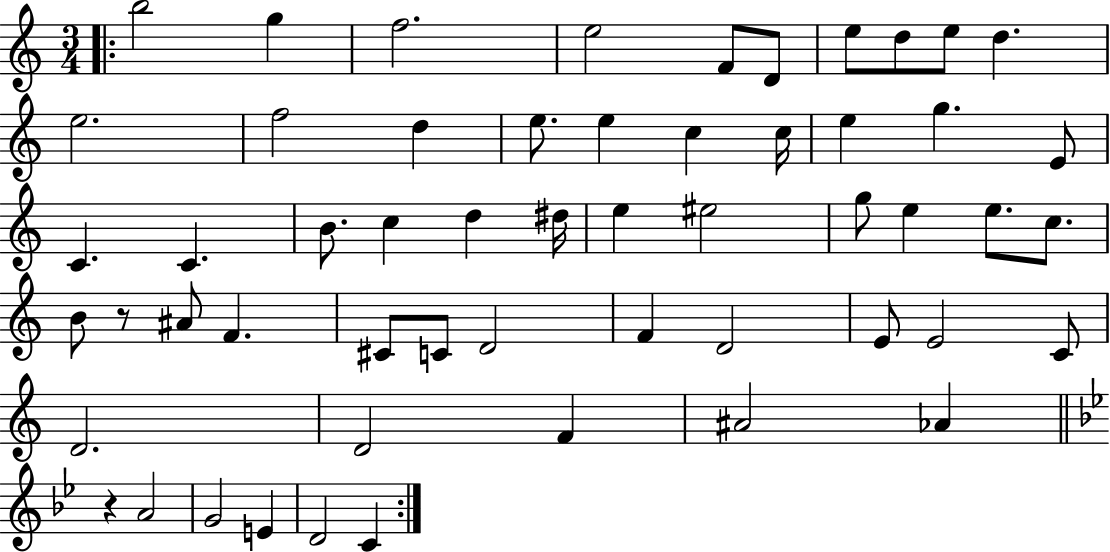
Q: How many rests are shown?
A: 2